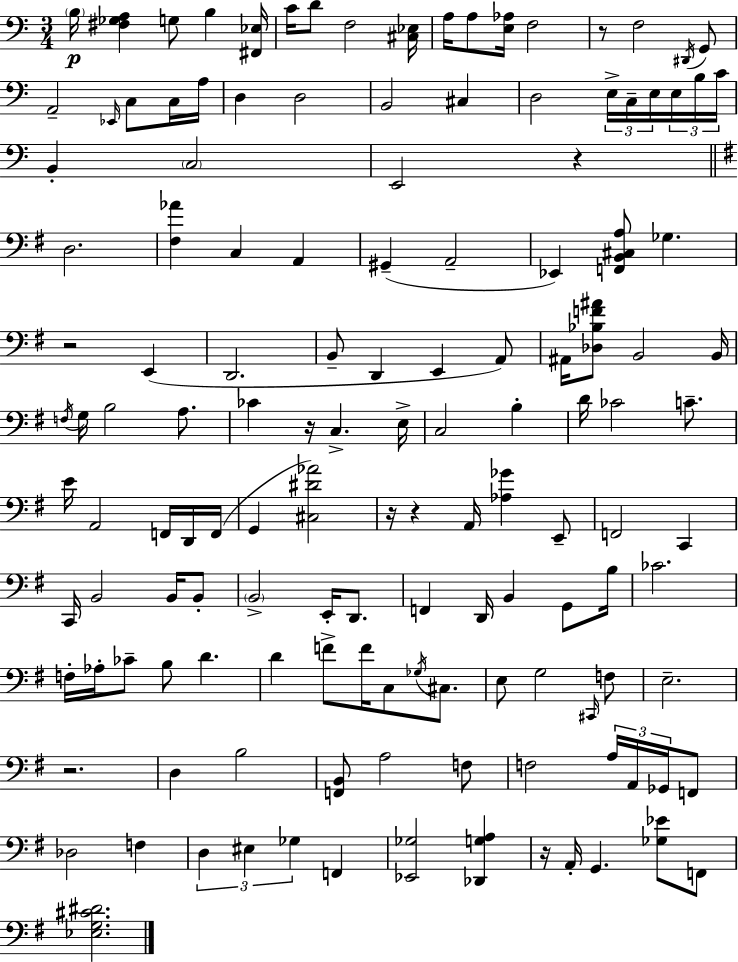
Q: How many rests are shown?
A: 8